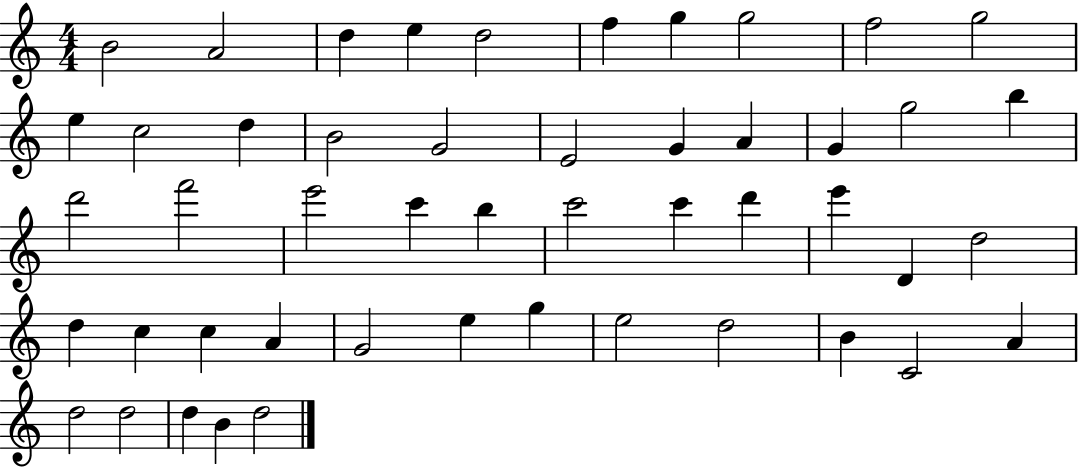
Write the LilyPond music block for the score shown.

{
  \clef treble
  \numericTimeSignature
  \time 4/4
  \key c \major
  b'2 a'2 | d''4 e''4 d''2 | f''4 g''4 g''2 | f''2 g''2 | \break e''4 c''2 d''4 | b'2 g'2 | e'2 g'4 a'4 | g'4 g''2 b''4 | \break d'''2 f'''2 | e'''2 c'''4 b''4 | c'''2 c'''4 d'''4 | e'''4 d'4 d''2 | \break d''4 c''4 c''4 a'4 | g'2 e''4 g''4 | e''2 d''2 | b'4 c'2 a'4 | \break d''2 d''2 | d''4 b'4 d''2 | \bar "|."
}